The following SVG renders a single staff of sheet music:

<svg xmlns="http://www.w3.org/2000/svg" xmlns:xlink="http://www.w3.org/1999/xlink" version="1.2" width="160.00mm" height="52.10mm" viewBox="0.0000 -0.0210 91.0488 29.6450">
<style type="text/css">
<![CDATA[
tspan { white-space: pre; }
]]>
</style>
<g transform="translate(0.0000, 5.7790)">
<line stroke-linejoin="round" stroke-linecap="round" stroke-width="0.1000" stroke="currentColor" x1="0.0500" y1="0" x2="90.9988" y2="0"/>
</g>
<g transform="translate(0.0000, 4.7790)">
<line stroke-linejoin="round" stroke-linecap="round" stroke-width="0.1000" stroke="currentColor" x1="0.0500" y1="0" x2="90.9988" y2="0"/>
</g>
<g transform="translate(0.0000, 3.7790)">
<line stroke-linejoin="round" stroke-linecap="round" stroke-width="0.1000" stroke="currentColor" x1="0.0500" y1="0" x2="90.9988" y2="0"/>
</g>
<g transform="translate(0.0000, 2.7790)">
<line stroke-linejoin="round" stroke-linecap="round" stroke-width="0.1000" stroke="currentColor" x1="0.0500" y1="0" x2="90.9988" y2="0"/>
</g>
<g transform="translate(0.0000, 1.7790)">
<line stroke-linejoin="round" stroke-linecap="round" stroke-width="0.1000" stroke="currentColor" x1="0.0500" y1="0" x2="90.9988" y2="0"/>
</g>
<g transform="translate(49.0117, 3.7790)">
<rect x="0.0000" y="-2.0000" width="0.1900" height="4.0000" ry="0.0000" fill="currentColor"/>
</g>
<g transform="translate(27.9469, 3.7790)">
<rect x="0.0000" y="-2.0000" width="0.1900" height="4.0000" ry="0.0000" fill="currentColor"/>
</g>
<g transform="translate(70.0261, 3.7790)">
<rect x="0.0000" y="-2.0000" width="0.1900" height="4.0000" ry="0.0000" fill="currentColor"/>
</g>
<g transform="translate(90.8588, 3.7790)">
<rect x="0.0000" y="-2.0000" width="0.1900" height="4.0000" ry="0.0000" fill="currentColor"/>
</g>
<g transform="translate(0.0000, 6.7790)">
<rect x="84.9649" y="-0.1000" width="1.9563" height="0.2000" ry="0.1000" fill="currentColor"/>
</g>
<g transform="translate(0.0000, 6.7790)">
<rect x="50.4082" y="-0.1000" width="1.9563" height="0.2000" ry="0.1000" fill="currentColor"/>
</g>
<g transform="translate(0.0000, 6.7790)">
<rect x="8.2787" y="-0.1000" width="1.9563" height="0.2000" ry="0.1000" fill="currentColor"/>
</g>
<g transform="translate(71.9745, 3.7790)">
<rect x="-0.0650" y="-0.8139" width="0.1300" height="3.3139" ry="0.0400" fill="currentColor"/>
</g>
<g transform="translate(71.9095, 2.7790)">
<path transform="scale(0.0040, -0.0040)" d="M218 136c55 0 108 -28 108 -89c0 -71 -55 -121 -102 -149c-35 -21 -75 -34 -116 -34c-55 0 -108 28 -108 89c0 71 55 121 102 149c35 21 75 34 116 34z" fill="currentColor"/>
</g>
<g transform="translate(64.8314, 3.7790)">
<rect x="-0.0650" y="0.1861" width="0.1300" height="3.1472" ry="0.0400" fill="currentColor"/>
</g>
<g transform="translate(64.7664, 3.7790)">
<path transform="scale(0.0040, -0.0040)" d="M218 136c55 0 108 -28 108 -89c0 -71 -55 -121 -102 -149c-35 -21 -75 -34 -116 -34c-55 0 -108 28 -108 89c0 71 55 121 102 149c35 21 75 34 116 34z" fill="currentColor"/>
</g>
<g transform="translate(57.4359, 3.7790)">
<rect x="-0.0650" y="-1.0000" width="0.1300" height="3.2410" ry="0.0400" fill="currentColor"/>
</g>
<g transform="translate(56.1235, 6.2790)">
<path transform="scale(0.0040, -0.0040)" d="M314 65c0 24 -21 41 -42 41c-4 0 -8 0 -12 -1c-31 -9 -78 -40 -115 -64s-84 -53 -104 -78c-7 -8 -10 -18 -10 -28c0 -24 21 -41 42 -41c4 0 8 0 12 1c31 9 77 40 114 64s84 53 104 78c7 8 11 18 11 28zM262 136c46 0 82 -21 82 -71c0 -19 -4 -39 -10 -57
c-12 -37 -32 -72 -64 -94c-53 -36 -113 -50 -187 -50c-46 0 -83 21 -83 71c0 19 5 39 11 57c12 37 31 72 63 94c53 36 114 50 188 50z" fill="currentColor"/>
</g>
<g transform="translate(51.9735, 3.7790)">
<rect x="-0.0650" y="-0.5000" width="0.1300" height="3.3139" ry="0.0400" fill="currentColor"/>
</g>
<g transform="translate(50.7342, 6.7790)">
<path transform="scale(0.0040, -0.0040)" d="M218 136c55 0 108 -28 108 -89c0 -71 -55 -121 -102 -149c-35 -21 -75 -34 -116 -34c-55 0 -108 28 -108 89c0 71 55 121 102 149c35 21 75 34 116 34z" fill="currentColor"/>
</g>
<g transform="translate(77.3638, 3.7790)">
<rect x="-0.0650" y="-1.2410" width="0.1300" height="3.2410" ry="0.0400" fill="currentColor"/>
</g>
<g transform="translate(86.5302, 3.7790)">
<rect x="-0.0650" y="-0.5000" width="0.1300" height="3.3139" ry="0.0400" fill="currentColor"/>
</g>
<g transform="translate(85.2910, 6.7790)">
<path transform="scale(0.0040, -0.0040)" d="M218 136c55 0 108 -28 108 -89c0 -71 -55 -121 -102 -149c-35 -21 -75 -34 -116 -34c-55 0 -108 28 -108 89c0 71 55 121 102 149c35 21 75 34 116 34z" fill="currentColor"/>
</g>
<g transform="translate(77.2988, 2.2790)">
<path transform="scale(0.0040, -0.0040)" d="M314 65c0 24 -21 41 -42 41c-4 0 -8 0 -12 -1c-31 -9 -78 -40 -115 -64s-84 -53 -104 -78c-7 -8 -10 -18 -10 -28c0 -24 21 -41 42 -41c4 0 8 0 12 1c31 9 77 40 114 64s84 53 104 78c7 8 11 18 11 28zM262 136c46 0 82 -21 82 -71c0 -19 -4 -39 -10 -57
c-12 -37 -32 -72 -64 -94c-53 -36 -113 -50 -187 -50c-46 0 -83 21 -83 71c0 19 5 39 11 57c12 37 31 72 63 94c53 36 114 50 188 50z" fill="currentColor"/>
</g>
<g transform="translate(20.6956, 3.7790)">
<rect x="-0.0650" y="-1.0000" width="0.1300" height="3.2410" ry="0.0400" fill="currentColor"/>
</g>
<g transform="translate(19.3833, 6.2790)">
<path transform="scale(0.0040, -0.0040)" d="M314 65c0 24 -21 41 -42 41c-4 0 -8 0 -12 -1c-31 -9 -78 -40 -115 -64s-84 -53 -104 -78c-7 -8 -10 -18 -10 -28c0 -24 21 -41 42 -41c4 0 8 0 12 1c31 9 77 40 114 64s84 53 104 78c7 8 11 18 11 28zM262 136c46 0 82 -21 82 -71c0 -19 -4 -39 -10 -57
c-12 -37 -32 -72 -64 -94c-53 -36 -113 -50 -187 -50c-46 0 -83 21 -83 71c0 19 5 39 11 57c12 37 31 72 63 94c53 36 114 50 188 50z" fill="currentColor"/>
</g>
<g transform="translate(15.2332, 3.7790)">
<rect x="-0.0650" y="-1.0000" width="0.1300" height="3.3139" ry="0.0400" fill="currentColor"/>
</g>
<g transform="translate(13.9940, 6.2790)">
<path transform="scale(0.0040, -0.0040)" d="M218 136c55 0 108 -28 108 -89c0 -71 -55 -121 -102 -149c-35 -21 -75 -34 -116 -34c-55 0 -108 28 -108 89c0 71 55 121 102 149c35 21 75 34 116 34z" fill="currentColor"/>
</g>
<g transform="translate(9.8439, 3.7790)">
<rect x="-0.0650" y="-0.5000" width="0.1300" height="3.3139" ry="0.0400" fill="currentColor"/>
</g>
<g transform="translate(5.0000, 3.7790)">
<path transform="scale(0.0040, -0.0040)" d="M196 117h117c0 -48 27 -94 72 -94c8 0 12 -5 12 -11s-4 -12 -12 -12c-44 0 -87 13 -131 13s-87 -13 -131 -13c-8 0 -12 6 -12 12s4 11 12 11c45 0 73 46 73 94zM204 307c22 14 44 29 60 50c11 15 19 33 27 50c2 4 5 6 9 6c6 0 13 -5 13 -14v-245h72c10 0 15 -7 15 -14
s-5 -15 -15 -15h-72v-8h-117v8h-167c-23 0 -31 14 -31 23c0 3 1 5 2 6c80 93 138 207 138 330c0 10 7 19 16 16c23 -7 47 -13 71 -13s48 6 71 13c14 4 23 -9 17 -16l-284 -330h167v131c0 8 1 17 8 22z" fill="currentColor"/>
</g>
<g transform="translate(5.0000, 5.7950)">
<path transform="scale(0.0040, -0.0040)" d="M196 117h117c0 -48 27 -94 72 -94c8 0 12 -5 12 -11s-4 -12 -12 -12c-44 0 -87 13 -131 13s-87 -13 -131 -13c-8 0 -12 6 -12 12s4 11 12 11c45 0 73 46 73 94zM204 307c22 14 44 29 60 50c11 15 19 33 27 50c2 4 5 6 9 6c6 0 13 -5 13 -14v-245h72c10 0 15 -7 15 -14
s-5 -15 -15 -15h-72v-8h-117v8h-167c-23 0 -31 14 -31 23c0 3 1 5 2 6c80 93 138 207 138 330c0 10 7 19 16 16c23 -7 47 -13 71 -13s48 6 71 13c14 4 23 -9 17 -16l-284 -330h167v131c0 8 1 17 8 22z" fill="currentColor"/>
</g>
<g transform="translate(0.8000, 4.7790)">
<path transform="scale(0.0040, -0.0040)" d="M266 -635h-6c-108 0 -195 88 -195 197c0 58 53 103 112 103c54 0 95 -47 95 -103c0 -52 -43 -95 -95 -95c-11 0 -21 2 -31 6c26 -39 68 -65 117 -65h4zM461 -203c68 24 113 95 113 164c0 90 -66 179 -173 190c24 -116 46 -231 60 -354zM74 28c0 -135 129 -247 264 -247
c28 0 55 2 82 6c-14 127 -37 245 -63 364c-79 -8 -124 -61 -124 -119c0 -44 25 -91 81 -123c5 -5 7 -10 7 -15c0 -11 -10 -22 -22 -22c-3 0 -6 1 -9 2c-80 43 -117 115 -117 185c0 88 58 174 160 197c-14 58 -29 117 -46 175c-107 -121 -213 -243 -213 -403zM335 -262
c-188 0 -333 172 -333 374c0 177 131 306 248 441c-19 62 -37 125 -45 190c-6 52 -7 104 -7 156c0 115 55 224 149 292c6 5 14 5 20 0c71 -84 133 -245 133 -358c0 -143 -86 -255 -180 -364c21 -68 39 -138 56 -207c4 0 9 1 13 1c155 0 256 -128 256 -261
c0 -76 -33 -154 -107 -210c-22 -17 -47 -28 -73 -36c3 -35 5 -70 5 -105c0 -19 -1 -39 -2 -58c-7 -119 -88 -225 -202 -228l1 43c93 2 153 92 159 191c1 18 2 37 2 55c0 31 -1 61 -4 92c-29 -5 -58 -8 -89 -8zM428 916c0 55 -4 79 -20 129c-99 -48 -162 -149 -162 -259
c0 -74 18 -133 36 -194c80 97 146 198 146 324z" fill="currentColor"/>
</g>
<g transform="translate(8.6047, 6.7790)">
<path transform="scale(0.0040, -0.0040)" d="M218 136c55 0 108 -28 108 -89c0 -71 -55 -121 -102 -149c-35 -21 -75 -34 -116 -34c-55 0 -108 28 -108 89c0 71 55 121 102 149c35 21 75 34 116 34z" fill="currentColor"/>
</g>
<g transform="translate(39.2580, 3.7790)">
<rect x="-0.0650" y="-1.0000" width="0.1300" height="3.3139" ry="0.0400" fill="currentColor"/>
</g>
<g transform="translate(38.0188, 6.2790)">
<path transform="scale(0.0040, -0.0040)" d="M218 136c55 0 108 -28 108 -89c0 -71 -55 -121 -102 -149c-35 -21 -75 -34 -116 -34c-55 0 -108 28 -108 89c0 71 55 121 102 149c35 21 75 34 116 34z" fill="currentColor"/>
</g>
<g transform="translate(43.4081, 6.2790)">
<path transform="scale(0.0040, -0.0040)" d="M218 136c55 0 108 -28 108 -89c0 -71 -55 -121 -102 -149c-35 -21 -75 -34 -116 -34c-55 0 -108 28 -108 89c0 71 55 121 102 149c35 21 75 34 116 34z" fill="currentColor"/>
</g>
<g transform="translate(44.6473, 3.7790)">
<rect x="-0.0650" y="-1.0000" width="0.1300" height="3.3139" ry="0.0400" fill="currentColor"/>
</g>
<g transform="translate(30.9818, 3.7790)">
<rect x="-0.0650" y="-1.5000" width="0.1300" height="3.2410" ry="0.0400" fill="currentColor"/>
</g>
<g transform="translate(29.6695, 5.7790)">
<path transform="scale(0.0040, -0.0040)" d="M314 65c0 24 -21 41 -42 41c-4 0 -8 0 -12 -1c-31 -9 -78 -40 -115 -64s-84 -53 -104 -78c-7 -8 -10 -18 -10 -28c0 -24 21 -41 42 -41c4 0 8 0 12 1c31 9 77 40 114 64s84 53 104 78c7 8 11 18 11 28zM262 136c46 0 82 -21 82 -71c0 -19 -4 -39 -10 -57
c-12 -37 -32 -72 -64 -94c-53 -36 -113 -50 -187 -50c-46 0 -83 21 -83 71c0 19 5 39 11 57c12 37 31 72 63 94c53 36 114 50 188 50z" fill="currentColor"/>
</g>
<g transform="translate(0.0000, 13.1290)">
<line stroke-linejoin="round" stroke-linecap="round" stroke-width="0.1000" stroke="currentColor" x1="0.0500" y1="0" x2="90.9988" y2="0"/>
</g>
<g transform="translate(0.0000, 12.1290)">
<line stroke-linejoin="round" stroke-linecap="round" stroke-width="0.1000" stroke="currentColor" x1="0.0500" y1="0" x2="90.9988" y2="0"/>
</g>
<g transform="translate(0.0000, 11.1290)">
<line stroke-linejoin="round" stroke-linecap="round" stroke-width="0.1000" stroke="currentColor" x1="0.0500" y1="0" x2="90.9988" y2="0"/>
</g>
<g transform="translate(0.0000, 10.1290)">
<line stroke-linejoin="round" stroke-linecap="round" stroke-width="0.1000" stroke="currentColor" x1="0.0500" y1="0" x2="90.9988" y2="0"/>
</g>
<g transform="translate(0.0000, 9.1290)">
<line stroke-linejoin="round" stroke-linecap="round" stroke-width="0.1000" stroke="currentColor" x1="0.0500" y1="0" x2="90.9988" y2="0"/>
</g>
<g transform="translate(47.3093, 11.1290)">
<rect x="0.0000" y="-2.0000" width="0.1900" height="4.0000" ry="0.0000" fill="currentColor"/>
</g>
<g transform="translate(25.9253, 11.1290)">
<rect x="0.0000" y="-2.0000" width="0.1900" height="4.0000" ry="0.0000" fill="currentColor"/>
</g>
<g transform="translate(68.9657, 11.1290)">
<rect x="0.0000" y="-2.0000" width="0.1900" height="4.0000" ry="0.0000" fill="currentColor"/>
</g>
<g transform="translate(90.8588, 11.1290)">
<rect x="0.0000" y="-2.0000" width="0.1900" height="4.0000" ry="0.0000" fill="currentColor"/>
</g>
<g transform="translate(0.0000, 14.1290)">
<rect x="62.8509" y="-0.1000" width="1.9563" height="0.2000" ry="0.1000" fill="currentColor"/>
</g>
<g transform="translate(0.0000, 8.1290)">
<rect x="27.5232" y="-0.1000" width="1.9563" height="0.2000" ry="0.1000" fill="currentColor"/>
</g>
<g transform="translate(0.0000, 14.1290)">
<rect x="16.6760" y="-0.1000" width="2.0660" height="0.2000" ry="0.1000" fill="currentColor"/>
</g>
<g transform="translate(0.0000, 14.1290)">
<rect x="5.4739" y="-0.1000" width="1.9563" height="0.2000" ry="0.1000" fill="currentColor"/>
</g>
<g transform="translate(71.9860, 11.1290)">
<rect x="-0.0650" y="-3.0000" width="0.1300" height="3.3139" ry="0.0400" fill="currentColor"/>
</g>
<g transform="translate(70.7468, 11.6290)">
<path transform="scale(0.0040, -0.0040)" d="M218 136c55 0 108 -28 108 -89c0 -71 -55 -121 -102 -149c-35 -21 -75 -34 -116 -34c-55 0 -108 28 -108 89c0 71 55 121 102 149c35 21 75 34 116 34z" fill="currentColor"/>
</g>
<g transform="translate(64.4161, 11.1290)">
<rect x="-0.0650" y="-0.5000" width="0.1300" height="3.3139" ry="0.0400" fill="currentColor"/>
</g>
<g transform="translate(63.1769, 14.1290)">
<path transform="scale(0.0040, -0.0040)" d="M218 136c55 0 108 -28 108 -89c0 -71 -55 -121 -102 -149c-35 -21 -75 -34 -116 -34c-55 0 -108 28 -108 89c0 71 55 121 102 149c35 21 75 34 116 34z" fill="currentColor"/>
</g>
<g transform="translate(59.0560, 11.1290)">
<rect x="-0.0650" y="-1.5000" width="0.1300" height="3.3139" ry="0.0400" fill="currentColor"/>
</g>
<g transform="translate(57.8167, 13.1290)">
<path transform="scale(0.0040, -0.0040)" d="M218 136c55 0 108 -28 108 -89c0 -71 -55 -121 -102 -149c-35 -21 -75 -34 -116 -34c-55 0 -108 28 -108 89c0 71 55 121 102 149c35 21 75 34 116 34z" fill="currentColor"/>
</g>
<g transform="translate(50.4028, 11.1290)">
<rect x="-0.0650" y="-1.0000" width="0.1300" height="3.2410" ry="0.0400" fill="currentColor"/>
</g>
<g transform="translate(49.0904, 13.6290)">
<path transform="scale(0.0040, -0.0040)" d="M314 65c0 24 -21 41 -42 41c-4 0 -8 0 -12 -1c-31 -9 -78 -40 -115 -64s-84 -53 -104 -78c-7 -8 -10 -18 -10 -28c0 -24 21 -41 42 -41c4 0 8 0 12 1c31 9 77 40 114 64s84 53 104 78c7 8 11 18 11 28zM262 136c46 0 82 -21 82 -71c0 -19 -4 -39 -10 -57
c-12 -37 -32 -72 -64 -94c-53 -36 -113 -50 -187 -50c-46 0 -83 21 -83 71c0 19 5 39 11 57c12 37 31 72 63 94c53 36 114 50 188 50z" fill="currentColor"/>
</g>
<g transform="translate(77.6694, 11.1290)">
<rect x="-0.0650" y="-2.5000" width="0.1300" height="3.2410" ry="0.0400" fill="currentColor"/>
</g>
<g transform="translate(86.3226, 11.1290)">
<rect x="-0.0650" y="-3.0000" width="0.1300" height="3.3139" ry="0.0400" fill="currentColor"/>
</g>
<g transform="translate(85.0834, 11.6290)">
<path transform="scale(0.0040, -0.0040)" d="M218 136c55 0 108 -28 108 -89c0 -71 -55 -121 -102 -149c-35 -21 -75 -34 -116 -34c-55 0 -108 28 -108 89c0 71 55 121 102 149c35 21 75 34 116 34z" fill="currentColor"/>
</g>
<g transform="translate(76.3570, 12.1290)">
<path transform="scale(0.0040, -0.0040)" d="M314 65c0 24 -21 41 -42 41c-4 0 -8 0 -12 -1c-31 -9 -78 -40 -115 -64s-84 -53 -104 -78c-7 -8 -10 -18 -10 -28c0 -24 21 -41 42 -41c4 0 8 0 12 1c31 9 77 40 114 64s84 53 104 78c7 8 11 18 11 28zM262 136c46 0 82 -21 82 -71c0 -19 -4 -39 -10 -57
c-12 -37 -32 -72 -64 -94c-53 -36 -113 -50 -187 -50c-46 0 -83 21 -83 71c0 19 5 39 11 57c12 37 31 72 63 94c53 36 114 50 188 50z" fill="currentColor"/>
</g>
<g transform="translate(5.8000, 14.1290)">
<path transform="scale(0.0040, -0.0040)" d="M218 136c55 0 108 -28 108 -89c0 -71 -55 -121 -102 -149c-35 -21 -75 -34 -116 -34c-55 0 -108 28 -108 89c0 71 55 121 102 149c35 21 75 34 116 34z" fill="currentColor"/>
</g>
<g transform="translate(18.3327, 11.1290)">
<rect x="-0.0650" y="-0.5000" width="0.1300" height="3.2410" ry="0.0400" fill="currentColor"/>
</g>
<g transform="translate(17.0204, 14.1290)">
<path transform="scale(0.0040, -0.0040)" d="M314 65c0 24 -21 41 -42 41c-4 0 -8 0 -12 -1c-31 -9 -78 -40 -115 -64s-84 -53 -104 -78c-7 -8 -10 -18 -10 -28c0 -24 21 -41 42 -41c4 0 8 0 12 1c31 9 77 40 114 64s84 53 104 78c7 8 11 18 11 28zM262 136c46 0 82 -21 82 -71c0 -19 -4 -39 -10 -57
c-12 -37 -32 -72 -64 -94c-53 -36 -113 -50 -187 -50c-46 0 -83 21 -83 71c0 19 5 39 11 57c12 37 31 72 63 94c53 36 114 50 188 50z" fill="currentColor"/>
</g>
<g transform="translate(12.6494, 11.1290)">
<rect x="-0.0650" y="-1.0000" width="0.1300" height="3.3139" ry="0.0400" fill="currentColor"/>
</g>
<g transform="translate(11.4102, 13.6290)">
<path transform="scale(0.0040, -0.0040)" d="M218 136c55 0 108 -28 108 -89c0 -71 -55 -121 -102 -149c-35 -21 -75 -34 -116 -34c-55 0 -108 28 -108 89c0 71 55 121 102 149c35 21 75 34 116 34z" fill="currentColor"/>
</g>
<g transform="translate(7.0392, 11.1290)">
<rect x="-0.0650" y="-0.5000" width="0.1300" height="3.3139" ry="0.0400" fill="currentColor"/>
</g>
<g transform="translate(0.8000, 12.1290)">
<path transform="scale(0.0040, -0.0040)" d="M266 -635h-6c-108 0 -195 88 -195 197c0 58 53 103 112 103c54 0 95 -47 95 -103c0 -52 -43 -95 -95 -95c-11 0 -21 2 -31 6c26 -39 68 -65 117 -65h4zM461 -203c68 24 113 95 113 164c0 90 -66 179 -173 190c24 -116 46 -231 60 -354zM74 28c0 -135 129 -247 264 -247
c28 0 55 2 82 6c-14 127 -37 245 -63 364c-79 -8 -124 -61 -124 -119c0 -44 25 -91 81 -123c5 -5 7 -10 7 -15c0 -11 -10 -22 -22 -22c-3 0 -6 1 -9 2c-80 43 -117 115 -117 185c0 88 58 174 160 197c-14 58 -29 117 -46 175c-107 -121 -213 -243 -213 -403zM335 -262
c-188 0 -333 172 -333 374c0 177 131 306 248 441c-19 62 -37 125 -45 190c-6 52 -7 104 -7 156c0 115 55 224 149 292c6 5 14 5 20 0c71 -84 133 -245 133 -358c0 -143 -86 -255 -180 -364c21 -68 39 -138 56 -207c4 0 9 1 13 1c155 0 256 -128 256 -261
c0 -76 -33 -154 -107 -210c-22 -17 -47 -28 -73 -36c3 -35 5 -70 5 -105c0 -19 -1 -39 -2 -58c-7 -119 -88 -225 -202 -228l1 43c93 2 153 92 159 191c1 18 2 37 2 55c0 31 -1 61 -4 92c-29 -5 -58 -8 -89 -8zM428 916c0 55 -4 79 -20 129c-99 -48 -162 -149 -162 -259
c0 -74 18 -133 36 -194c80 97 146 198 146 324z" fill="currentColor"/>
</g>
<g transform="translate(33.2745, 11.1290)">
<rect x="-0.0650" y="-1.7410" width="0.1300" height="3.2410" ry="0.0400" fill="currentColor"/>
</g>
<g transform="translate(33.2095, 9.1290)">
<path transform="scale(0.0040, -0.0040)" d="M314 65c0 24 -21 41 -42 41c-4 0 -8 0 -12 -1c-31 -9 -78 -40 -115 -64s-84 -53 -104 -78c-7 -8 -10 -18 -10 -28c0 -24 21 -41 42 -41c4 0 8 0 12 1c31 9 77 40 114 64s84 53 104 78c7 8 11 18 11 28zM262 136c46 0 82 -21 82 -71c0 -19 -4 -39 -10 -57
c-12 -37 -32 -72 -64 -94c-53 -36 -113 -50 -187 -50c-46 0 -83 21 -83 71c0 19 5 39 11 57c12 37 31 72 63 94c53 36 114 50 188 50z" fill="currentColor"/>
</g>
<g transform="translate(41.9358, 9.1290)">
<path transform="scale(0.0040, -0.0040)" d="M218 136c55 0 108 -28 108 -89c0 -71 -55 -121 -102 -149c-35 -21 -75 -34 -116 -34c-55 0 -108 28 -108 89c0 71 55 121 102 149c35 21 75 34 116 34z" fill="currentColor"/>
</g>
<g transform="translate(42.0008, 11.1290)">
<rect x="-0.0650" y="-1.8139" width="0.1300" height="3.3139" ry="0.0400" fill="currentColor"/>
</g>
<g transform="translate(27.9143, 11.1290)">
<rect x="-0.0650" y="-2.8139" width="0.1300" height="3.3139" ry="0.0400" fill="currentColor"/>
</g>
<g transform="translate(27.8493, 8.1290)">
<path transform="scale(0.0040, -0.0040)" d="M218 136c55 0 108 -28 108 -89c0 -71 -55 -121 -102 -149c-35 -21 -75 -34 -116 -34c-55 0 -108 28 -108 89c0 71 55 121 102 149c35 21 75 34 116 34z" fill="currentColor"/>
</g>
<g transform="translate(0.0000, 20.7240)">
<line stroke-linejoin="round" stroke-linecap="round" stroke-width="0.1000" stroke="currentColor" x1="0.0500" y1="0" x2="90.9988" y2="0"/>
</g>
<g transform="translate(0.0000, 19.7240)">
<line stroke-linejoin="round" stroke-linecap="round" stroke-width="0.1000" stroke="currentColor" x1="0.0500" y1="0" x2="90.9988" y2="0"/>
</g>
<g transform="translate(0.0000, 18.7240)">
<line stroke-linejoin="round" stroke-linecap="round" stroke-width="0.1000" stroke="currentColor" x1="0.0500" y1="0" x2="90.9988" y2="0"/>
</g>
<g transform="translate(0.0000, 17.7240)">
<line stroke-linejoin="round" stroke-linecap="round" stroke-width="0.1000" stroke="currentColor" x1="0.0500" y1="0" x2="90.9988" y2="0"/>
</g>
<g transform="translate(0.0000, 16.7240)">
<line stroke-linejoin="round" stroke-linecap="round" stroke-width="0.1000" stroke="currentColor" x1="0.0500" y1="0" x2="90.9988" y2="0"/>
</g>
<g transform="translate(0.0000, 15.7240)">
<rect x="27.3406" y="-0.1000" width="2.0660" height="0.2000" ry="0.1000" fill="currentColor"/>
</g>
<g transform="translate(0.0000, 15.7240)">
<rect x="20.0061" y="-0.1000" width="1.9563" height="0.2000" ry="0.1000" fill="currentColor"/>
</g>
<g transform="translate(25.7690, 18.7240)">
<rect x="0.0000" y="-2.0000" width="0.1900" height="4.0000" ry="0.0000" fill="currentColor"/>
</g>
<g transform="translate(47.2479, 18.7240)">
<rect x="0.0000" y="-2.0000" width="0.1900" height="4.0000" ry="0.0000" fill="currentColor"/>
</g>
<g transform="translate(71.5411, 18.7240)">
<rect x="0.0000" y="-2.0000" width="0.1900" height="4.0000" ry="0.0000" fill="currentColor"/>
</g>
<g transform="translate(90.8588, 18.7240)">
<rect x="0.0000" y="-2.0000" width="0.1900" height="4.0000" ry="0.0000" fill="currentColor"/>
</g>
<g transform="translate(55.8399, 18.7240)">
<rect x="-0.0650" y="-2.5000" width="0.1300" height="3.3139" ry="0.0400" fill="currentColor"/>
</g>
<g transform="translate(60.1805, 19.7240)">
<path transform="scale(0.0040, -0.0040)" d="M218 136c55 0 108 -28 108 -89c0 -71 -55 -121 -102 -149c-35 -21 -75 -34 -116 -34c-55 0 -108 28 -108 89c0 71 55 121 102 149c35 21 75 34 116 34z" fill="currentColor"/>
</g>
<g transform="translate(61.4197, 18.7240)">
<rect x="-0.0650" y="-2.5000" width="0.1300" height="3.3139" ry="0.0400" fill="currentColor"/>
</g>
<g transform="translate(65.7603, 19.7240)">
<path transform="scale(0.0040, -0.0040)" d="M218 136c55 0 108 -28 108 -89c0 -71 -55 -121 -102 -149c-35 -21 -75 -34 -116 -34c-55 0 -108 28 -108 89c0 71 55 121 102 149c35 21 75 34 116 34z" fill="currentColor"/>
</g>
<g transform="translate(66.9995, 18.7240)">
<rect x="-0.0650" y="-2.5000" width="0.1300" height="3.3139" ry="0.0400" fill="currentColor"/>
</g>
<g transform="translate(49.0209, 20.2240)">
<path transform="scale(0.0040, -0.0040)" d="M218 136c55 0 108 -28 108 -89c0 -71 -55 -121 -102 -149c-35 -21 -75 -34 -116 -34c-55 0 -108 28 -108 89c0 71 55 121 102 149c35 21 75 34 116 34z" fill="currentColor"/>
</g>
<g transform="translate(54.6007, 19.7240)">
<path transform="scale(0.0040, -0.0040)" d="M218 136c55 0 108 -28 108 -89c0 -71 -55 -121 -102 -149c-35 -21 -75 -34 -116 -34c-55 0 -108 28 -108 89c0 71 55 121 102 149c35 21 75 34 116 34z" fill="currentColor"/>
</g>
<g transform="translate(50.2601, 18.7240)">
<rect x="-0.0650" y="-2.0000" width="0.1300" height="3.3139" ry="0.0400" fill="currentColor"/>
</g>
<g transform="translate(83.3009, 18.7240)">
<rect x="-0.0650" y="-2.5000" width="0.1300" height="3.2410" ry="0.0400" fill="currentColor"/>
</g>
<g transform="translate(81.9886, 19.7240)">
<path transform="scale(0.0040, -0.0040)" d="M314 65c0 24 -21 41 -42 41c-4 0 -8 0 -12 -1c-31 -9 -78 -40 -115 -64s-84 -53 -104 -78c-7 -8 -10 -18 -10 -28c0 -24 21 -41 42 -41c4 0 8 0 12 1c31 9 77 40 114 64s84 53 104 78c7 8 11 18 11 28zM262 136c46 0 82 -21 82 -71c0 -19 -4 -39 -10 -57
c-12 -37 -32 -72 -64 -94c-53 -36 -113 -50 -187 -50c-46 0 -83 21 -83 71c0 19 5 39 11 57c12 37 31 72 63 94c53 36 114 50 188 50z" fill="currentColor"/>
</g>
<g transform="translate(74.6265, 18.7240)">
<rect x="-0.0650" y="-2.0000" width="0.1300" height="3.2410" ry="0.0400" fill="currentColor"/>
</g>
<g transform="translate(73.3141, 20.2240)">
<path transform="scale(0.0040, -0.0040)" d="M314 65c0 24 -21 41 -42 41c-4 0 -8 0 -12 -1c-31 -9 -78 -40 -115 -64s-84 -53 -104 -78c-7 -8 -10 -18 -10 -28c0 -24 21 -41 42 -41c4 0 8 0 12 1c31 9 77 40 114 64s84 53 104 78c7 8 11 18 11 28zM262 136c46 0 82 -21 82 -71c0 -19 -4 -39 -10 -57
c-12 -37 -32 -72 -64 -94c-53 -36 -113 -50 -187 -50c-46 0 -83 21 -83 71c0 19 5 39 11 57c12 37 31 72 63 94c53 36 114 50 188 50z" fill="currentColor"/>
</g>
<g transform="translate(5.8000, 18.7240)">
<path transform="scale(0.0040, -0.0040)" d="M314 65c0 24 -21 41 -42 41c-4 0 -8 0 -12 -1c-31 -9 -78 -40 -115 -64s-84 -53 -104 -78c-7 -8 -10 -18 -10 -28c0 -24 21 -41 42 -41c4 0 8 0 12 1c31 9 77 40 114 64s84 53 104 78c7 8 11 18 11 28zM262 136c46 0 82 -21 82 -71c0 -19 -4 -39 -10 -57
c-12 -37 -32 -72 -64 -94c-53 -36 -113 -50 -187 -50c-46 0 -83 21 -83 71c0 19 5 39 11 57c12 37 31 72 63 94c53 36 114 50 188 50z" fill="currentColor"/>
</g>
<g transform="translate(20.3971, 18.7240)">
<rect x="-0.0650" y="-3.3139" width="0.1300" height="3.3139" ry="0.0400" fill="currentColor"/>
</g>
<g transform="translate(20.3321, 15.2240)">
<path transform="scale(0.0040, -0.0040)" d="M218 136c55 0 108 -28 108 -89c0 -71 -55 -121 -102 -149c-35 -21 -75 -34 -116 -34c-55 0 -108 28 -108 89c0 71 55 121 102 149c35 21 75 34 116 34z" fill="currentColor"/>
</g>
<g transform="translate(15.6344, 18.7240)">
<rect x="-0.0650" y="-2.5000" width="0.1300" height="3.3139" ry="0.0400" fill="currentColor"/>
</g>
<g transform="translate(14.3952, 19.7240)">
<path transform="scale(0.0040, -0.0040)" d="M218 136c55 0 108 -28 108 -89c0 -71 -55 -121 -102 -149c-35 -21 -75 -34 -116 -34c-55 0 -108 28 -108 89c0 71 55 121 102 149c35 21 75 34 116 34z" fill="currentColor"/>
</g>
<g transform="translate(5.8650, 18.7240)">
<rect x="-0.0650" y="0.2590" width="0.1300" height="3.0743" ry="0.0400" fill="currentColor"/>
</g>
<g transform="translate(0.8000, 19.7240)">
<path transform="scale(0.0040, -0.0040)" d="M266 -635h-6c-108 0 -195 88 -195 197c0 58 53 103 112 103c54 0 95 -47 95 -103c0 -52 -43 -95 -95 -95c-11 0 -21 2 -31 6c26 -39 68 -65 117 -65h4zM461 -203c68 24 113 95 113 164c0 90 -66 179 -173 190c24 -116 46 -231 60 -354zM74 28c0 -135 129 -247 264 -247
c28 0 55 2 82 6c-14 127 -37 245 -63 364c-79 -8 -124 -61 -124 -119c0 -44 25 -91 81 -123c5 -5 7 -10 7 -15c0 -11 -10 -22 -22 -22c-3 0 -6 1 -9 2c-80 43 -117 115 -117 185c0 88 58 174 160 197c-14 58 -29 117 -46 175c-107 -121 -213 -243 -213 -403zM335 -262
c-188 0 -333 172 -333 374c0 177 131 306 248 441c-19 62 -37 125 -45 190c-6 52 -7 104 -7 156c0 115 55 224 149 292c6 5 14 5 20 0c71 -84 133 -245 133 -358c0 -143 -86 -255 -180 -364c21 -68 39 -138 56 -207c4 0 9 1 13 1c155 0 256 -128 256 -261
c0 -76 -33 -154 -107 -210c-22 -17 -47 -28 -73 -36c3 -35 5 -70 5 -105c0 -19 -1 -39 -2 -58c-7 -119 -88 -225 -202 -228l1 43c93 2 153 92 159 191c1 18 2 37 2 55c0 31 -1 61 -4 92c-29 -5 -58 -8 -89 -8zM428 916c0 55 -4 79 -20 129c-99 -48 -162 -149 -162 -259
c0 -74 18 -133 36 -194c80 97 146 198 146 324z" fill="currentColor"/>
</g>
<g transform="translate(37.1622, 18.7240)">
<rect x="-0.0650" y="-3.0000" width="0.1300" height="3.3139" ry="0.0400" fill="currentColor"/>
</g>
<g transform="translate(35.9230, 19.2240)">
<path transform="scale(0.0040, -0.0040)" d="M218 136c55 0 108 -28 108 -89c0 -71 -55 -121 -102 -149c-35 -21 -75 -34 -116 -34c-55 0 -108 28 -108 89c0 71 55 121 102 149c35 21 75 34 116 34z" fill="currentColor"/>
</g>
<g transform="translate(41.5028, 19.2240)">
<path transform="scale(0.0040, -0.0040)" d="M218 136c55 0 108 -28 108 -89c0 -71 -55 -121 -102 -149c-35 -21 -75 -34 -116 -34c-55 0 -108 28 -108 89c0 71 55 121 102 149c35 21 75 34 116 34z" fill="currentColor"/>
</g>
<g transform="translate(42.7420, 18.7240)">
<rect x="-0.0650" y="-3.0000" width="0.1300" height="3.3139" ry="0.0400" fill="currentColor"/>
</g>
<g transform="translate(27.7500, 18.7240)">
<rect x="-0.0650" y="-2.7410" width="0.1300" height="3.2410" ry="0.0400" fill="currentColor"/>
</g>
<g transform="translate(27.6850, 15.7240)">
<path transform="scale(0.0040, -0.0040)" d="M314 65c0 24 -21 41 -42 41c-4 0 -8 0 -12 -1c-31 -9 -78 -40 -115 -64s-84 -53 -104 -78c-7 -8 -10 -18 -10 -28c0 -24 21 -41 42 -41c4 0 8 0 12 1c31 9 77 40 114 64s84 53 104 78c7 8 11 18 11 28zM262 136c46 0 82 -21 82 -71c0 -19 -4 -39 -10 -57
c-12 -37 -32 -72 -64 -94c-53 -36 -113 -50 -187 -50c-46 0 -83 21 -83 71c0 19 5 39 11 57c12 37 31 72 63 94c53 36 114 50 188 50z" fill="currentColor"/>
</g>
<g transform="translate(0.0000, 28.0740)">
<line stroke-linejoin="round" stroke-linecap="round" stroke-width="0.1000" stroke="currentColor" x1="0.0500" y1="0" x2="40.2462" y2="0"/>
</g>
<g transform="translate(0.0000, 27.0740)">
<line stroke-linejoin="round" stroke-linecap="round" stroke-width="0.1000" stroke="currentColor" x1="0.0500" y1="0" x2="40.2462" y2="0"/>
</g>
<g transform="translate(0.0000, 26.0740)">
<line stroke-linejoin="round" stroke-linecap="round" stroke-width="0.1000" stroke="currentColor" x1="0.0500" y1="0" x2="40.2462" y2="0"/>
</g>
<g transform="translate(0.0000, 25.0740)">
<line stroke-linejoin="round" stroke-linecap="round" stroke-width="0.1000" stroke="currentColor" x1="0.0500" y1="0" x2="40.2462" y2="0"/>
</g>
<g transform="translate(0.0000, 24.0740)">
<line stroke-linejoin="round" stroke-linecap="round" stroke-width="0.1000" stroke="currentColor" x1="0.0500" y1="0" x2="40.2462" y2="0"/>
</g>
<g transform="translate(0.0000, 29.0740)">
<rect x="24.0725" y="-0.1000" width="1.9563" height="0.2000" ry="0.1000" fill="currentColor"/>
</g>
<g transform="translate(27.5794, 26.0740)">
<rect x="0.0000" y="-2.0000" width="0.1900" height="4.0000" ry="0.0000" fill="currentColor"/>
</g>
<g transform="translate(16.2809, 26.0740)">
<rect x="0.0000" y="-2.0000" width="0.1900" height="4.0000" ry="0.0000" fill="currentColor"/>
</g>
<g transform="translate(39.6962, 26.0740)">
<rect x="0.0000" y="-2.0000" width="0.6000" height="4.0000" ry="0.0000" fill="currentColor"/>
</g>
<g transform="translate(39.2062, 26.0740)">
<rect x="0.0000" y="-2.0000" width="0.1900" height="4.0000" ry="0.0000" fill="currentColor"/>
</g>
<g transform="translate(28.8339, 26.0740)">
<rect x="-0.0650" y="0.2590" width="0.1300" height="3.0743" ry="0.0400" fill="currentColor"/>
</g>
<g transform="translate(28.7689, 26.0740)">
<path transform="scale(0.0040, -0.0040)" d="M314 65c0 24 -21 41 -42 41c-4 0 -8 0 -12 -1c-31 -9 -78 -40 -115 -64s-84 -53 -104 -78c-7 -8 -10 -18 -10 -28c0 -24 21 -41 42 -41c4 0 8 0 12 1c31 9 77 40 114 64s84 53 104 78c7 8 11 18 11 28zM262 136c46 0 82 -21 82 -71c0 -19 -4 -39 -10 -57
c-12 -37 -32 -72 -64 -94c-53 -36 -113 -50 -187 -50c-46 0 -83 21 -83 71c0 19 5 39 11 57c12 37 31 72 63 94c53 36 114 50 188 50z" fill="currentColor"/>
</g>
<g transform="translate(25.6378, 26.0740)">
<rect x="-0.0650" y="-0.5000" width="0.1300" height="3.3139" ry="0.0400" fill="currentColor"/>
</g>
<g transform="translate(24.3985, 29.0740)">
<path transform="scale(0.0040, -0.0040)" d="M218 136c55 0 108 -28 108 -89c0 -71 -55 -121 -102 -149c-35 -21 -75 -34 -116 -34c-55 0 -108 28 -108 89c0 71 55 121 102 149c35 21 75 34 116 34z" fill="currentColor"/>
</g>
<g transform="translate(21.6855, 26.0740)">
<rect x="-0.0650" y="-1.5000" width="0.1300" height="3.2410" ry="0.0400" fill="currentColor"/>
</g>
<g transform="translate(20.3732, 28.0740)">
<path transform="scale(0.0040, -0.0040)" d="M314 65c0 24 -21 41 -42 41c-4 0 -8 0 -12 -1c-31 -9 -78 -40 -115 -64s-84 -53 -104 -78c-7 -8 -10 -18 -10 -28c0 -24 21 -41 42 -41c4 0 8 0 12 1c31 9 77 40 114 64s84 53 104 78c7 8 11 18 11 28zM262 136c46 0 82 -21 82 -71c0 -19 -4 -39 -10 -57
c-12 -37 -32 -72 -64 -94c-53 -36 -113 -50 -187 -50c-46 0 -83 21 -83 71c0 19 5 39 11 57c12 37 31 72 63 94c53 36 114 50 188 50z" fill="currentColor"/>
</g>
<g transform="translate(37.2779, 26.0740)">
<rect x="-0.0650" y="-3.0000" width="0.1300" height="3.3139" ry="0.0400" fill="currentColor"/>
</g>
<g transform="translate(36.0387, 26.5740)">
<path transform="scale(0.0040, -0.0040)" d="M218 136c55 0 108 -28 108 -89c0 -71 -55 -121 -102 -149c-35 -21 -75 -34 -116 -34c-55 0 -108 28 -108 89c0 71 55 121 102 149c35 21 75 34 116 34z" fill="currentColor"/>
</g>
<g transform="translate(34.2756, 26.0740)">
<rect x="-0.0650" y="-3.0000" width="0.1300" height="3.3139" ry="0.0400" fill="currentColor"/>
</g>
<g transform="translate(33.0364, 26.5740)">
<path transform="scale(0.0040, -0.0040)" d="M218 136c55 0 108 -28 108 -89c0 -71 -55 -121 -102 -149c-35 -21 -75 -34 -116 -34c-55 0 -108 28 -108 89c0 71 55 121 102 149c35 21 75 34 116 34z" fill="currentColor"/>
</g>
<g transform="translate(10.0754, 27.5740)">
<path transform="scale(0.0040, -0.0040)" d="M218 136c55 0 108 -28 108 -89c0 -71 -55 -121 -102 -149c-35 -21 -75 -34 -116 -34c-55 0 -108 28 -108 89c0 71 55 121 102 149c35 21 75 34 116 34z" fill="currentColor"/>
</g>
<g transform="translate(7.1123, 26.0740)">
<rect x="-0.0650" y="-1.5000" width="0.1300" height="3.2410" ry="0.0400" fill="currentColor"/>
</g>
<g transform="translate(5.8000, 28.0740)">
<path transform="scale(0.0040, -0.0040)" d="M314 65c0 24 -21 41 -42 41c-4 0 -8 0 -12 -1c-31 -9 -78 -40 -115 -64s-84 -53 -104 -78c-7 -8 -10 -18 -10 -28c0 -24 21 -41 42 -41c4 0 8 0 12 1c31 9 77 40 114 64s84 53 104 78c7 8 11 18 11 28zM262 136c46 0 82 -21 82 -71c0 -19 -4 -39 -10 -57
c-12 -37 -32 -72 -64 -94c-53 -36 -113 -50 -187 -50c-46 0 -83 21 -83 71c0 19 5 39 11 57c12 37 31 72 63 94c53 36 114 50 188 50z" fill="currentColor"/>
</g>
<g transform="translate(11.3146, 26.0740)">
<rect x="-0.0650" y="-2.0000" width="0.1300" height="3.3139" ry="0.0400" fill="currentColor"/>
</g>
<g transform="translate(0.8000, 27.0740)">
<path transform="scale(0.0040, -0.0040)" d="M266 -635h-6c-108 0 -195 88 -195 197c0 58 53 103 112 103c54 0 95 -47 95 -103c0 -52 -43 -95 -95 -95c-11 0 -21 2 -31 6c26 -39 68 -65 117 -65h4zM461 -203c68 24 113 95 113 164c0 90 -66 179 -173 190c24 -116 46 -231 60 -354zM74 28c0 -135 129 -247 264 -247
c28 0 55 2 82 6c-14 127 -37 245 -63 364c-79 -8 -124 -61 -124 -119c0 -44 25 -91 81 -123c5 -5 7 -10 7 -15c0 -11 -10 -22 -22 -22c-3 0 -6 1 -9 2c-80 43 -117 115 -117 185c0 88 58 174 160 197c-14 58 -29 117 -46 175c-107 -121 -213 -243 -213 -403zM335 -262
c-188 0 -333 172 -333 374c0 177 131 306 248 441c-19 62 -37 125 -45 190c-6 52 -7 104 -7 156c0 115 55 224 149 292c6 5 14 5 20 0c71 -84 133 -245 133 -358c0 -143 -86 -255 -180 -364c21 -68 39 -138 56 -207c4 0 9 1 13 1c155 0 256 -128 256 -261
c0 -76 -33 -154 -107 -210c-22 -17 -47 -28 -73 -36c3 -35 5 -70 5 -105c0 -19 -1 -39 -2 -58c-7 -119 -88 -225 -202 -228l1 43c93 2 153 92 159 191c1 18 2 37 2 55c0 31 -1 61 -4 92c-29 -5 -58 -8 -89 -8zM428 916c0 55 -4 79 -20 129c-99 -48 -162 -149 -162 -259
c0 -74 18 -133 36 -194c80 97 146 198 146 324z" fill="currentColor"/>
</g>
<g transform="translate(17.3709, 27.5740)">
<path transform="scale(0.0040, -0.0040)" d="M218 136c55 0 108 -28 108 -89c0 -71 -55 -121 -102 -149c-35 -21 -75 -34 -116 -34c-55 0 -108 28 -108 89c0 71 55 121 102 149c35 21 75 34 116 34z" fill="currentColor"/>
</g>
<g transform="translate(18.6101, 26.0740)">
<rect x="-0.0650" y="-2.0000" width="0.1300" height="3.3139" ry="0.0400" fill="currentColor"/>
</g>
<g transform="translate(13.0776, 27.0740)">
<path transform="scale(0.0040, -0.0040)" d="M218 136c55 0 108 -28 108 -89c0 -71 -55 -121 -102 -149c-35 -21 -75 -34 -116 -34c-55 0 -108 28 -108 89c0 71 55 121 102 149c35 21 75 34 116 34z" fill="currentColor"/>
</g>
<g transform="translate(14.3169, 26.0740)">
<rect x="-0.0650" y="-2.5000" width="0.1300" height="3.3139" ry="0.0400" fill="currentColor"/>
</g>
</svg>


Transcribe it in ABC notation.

X:1
T:
M:4/4
L:1/8
K:C
C2 D2 D4 | E4 D2 D2 | C2 D4 B2 | d2 e4 C2 |
C2 D2 C4 | a2 f4 f2 | D4 E2 C2 | A2 G4 A2 |
B4 G2 b2 | a4 A2 A2 | F2 G2 G2 G2 | F4 G4 |
E4 F2 G2 | F2 E4 C2 | B4 A2 A2 |]